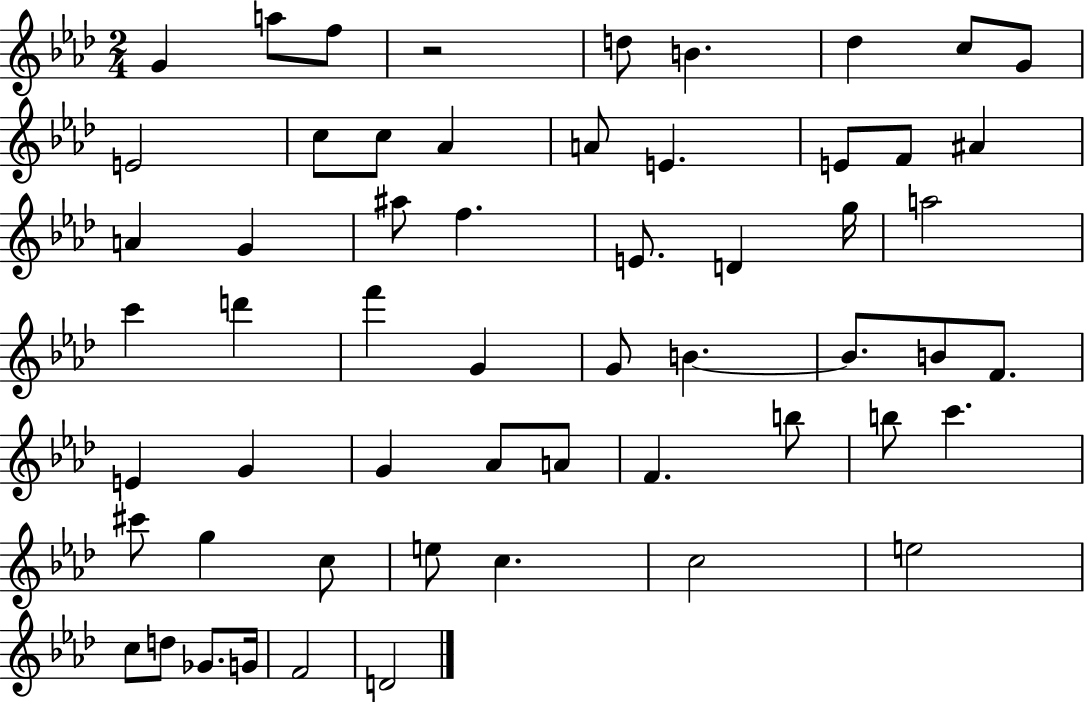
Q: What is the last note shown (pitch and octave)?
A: D4